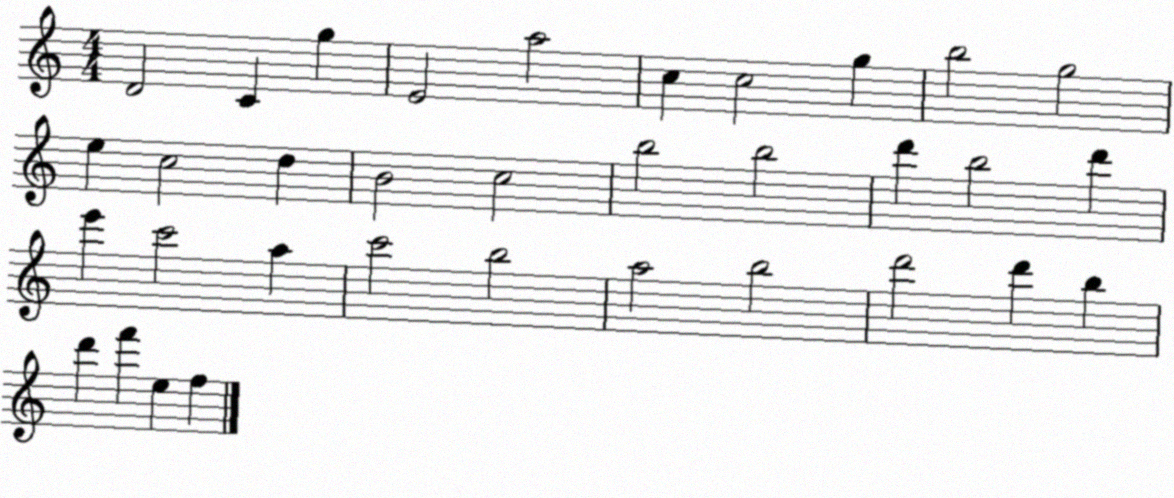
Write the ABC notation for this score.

X:1
T:
M:4/4
L:1/8
K:C
D4 C2 g2 | E4 a4 | c2 c4 g2 | b4 g4 |
e2 c4 d2 | B4 c4 | b4 b4 | d'2 b4 d'2 |
e'2 c'4 a2 | c'4 b4 | a4 b4 | d'4 d'2 b2 |
d'2 f'2 e2 f2 |]